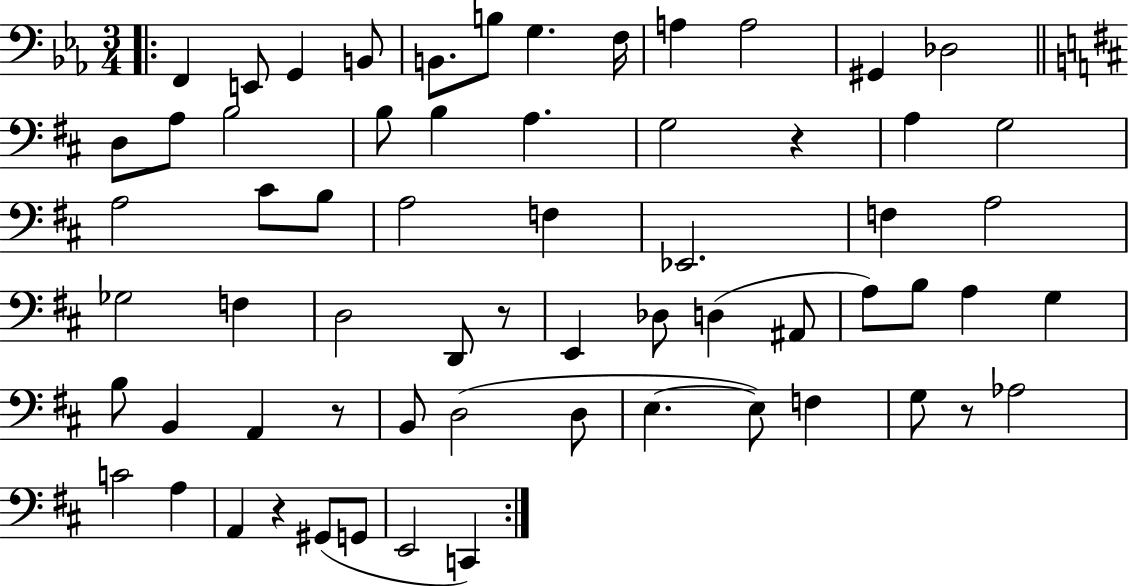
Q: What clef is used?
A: bass